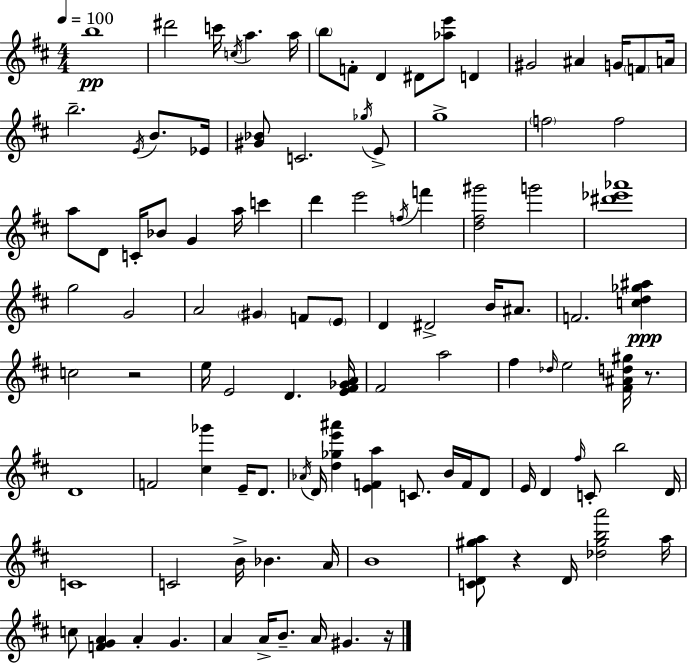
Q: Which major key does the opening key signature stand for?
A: D major